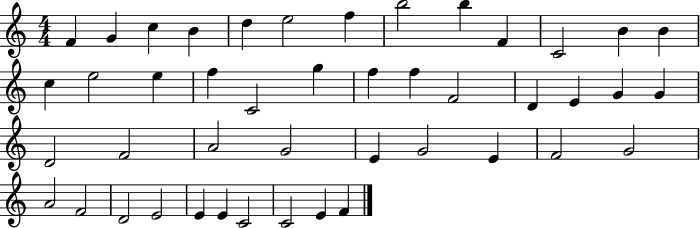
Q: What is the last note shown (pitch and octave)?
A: F4